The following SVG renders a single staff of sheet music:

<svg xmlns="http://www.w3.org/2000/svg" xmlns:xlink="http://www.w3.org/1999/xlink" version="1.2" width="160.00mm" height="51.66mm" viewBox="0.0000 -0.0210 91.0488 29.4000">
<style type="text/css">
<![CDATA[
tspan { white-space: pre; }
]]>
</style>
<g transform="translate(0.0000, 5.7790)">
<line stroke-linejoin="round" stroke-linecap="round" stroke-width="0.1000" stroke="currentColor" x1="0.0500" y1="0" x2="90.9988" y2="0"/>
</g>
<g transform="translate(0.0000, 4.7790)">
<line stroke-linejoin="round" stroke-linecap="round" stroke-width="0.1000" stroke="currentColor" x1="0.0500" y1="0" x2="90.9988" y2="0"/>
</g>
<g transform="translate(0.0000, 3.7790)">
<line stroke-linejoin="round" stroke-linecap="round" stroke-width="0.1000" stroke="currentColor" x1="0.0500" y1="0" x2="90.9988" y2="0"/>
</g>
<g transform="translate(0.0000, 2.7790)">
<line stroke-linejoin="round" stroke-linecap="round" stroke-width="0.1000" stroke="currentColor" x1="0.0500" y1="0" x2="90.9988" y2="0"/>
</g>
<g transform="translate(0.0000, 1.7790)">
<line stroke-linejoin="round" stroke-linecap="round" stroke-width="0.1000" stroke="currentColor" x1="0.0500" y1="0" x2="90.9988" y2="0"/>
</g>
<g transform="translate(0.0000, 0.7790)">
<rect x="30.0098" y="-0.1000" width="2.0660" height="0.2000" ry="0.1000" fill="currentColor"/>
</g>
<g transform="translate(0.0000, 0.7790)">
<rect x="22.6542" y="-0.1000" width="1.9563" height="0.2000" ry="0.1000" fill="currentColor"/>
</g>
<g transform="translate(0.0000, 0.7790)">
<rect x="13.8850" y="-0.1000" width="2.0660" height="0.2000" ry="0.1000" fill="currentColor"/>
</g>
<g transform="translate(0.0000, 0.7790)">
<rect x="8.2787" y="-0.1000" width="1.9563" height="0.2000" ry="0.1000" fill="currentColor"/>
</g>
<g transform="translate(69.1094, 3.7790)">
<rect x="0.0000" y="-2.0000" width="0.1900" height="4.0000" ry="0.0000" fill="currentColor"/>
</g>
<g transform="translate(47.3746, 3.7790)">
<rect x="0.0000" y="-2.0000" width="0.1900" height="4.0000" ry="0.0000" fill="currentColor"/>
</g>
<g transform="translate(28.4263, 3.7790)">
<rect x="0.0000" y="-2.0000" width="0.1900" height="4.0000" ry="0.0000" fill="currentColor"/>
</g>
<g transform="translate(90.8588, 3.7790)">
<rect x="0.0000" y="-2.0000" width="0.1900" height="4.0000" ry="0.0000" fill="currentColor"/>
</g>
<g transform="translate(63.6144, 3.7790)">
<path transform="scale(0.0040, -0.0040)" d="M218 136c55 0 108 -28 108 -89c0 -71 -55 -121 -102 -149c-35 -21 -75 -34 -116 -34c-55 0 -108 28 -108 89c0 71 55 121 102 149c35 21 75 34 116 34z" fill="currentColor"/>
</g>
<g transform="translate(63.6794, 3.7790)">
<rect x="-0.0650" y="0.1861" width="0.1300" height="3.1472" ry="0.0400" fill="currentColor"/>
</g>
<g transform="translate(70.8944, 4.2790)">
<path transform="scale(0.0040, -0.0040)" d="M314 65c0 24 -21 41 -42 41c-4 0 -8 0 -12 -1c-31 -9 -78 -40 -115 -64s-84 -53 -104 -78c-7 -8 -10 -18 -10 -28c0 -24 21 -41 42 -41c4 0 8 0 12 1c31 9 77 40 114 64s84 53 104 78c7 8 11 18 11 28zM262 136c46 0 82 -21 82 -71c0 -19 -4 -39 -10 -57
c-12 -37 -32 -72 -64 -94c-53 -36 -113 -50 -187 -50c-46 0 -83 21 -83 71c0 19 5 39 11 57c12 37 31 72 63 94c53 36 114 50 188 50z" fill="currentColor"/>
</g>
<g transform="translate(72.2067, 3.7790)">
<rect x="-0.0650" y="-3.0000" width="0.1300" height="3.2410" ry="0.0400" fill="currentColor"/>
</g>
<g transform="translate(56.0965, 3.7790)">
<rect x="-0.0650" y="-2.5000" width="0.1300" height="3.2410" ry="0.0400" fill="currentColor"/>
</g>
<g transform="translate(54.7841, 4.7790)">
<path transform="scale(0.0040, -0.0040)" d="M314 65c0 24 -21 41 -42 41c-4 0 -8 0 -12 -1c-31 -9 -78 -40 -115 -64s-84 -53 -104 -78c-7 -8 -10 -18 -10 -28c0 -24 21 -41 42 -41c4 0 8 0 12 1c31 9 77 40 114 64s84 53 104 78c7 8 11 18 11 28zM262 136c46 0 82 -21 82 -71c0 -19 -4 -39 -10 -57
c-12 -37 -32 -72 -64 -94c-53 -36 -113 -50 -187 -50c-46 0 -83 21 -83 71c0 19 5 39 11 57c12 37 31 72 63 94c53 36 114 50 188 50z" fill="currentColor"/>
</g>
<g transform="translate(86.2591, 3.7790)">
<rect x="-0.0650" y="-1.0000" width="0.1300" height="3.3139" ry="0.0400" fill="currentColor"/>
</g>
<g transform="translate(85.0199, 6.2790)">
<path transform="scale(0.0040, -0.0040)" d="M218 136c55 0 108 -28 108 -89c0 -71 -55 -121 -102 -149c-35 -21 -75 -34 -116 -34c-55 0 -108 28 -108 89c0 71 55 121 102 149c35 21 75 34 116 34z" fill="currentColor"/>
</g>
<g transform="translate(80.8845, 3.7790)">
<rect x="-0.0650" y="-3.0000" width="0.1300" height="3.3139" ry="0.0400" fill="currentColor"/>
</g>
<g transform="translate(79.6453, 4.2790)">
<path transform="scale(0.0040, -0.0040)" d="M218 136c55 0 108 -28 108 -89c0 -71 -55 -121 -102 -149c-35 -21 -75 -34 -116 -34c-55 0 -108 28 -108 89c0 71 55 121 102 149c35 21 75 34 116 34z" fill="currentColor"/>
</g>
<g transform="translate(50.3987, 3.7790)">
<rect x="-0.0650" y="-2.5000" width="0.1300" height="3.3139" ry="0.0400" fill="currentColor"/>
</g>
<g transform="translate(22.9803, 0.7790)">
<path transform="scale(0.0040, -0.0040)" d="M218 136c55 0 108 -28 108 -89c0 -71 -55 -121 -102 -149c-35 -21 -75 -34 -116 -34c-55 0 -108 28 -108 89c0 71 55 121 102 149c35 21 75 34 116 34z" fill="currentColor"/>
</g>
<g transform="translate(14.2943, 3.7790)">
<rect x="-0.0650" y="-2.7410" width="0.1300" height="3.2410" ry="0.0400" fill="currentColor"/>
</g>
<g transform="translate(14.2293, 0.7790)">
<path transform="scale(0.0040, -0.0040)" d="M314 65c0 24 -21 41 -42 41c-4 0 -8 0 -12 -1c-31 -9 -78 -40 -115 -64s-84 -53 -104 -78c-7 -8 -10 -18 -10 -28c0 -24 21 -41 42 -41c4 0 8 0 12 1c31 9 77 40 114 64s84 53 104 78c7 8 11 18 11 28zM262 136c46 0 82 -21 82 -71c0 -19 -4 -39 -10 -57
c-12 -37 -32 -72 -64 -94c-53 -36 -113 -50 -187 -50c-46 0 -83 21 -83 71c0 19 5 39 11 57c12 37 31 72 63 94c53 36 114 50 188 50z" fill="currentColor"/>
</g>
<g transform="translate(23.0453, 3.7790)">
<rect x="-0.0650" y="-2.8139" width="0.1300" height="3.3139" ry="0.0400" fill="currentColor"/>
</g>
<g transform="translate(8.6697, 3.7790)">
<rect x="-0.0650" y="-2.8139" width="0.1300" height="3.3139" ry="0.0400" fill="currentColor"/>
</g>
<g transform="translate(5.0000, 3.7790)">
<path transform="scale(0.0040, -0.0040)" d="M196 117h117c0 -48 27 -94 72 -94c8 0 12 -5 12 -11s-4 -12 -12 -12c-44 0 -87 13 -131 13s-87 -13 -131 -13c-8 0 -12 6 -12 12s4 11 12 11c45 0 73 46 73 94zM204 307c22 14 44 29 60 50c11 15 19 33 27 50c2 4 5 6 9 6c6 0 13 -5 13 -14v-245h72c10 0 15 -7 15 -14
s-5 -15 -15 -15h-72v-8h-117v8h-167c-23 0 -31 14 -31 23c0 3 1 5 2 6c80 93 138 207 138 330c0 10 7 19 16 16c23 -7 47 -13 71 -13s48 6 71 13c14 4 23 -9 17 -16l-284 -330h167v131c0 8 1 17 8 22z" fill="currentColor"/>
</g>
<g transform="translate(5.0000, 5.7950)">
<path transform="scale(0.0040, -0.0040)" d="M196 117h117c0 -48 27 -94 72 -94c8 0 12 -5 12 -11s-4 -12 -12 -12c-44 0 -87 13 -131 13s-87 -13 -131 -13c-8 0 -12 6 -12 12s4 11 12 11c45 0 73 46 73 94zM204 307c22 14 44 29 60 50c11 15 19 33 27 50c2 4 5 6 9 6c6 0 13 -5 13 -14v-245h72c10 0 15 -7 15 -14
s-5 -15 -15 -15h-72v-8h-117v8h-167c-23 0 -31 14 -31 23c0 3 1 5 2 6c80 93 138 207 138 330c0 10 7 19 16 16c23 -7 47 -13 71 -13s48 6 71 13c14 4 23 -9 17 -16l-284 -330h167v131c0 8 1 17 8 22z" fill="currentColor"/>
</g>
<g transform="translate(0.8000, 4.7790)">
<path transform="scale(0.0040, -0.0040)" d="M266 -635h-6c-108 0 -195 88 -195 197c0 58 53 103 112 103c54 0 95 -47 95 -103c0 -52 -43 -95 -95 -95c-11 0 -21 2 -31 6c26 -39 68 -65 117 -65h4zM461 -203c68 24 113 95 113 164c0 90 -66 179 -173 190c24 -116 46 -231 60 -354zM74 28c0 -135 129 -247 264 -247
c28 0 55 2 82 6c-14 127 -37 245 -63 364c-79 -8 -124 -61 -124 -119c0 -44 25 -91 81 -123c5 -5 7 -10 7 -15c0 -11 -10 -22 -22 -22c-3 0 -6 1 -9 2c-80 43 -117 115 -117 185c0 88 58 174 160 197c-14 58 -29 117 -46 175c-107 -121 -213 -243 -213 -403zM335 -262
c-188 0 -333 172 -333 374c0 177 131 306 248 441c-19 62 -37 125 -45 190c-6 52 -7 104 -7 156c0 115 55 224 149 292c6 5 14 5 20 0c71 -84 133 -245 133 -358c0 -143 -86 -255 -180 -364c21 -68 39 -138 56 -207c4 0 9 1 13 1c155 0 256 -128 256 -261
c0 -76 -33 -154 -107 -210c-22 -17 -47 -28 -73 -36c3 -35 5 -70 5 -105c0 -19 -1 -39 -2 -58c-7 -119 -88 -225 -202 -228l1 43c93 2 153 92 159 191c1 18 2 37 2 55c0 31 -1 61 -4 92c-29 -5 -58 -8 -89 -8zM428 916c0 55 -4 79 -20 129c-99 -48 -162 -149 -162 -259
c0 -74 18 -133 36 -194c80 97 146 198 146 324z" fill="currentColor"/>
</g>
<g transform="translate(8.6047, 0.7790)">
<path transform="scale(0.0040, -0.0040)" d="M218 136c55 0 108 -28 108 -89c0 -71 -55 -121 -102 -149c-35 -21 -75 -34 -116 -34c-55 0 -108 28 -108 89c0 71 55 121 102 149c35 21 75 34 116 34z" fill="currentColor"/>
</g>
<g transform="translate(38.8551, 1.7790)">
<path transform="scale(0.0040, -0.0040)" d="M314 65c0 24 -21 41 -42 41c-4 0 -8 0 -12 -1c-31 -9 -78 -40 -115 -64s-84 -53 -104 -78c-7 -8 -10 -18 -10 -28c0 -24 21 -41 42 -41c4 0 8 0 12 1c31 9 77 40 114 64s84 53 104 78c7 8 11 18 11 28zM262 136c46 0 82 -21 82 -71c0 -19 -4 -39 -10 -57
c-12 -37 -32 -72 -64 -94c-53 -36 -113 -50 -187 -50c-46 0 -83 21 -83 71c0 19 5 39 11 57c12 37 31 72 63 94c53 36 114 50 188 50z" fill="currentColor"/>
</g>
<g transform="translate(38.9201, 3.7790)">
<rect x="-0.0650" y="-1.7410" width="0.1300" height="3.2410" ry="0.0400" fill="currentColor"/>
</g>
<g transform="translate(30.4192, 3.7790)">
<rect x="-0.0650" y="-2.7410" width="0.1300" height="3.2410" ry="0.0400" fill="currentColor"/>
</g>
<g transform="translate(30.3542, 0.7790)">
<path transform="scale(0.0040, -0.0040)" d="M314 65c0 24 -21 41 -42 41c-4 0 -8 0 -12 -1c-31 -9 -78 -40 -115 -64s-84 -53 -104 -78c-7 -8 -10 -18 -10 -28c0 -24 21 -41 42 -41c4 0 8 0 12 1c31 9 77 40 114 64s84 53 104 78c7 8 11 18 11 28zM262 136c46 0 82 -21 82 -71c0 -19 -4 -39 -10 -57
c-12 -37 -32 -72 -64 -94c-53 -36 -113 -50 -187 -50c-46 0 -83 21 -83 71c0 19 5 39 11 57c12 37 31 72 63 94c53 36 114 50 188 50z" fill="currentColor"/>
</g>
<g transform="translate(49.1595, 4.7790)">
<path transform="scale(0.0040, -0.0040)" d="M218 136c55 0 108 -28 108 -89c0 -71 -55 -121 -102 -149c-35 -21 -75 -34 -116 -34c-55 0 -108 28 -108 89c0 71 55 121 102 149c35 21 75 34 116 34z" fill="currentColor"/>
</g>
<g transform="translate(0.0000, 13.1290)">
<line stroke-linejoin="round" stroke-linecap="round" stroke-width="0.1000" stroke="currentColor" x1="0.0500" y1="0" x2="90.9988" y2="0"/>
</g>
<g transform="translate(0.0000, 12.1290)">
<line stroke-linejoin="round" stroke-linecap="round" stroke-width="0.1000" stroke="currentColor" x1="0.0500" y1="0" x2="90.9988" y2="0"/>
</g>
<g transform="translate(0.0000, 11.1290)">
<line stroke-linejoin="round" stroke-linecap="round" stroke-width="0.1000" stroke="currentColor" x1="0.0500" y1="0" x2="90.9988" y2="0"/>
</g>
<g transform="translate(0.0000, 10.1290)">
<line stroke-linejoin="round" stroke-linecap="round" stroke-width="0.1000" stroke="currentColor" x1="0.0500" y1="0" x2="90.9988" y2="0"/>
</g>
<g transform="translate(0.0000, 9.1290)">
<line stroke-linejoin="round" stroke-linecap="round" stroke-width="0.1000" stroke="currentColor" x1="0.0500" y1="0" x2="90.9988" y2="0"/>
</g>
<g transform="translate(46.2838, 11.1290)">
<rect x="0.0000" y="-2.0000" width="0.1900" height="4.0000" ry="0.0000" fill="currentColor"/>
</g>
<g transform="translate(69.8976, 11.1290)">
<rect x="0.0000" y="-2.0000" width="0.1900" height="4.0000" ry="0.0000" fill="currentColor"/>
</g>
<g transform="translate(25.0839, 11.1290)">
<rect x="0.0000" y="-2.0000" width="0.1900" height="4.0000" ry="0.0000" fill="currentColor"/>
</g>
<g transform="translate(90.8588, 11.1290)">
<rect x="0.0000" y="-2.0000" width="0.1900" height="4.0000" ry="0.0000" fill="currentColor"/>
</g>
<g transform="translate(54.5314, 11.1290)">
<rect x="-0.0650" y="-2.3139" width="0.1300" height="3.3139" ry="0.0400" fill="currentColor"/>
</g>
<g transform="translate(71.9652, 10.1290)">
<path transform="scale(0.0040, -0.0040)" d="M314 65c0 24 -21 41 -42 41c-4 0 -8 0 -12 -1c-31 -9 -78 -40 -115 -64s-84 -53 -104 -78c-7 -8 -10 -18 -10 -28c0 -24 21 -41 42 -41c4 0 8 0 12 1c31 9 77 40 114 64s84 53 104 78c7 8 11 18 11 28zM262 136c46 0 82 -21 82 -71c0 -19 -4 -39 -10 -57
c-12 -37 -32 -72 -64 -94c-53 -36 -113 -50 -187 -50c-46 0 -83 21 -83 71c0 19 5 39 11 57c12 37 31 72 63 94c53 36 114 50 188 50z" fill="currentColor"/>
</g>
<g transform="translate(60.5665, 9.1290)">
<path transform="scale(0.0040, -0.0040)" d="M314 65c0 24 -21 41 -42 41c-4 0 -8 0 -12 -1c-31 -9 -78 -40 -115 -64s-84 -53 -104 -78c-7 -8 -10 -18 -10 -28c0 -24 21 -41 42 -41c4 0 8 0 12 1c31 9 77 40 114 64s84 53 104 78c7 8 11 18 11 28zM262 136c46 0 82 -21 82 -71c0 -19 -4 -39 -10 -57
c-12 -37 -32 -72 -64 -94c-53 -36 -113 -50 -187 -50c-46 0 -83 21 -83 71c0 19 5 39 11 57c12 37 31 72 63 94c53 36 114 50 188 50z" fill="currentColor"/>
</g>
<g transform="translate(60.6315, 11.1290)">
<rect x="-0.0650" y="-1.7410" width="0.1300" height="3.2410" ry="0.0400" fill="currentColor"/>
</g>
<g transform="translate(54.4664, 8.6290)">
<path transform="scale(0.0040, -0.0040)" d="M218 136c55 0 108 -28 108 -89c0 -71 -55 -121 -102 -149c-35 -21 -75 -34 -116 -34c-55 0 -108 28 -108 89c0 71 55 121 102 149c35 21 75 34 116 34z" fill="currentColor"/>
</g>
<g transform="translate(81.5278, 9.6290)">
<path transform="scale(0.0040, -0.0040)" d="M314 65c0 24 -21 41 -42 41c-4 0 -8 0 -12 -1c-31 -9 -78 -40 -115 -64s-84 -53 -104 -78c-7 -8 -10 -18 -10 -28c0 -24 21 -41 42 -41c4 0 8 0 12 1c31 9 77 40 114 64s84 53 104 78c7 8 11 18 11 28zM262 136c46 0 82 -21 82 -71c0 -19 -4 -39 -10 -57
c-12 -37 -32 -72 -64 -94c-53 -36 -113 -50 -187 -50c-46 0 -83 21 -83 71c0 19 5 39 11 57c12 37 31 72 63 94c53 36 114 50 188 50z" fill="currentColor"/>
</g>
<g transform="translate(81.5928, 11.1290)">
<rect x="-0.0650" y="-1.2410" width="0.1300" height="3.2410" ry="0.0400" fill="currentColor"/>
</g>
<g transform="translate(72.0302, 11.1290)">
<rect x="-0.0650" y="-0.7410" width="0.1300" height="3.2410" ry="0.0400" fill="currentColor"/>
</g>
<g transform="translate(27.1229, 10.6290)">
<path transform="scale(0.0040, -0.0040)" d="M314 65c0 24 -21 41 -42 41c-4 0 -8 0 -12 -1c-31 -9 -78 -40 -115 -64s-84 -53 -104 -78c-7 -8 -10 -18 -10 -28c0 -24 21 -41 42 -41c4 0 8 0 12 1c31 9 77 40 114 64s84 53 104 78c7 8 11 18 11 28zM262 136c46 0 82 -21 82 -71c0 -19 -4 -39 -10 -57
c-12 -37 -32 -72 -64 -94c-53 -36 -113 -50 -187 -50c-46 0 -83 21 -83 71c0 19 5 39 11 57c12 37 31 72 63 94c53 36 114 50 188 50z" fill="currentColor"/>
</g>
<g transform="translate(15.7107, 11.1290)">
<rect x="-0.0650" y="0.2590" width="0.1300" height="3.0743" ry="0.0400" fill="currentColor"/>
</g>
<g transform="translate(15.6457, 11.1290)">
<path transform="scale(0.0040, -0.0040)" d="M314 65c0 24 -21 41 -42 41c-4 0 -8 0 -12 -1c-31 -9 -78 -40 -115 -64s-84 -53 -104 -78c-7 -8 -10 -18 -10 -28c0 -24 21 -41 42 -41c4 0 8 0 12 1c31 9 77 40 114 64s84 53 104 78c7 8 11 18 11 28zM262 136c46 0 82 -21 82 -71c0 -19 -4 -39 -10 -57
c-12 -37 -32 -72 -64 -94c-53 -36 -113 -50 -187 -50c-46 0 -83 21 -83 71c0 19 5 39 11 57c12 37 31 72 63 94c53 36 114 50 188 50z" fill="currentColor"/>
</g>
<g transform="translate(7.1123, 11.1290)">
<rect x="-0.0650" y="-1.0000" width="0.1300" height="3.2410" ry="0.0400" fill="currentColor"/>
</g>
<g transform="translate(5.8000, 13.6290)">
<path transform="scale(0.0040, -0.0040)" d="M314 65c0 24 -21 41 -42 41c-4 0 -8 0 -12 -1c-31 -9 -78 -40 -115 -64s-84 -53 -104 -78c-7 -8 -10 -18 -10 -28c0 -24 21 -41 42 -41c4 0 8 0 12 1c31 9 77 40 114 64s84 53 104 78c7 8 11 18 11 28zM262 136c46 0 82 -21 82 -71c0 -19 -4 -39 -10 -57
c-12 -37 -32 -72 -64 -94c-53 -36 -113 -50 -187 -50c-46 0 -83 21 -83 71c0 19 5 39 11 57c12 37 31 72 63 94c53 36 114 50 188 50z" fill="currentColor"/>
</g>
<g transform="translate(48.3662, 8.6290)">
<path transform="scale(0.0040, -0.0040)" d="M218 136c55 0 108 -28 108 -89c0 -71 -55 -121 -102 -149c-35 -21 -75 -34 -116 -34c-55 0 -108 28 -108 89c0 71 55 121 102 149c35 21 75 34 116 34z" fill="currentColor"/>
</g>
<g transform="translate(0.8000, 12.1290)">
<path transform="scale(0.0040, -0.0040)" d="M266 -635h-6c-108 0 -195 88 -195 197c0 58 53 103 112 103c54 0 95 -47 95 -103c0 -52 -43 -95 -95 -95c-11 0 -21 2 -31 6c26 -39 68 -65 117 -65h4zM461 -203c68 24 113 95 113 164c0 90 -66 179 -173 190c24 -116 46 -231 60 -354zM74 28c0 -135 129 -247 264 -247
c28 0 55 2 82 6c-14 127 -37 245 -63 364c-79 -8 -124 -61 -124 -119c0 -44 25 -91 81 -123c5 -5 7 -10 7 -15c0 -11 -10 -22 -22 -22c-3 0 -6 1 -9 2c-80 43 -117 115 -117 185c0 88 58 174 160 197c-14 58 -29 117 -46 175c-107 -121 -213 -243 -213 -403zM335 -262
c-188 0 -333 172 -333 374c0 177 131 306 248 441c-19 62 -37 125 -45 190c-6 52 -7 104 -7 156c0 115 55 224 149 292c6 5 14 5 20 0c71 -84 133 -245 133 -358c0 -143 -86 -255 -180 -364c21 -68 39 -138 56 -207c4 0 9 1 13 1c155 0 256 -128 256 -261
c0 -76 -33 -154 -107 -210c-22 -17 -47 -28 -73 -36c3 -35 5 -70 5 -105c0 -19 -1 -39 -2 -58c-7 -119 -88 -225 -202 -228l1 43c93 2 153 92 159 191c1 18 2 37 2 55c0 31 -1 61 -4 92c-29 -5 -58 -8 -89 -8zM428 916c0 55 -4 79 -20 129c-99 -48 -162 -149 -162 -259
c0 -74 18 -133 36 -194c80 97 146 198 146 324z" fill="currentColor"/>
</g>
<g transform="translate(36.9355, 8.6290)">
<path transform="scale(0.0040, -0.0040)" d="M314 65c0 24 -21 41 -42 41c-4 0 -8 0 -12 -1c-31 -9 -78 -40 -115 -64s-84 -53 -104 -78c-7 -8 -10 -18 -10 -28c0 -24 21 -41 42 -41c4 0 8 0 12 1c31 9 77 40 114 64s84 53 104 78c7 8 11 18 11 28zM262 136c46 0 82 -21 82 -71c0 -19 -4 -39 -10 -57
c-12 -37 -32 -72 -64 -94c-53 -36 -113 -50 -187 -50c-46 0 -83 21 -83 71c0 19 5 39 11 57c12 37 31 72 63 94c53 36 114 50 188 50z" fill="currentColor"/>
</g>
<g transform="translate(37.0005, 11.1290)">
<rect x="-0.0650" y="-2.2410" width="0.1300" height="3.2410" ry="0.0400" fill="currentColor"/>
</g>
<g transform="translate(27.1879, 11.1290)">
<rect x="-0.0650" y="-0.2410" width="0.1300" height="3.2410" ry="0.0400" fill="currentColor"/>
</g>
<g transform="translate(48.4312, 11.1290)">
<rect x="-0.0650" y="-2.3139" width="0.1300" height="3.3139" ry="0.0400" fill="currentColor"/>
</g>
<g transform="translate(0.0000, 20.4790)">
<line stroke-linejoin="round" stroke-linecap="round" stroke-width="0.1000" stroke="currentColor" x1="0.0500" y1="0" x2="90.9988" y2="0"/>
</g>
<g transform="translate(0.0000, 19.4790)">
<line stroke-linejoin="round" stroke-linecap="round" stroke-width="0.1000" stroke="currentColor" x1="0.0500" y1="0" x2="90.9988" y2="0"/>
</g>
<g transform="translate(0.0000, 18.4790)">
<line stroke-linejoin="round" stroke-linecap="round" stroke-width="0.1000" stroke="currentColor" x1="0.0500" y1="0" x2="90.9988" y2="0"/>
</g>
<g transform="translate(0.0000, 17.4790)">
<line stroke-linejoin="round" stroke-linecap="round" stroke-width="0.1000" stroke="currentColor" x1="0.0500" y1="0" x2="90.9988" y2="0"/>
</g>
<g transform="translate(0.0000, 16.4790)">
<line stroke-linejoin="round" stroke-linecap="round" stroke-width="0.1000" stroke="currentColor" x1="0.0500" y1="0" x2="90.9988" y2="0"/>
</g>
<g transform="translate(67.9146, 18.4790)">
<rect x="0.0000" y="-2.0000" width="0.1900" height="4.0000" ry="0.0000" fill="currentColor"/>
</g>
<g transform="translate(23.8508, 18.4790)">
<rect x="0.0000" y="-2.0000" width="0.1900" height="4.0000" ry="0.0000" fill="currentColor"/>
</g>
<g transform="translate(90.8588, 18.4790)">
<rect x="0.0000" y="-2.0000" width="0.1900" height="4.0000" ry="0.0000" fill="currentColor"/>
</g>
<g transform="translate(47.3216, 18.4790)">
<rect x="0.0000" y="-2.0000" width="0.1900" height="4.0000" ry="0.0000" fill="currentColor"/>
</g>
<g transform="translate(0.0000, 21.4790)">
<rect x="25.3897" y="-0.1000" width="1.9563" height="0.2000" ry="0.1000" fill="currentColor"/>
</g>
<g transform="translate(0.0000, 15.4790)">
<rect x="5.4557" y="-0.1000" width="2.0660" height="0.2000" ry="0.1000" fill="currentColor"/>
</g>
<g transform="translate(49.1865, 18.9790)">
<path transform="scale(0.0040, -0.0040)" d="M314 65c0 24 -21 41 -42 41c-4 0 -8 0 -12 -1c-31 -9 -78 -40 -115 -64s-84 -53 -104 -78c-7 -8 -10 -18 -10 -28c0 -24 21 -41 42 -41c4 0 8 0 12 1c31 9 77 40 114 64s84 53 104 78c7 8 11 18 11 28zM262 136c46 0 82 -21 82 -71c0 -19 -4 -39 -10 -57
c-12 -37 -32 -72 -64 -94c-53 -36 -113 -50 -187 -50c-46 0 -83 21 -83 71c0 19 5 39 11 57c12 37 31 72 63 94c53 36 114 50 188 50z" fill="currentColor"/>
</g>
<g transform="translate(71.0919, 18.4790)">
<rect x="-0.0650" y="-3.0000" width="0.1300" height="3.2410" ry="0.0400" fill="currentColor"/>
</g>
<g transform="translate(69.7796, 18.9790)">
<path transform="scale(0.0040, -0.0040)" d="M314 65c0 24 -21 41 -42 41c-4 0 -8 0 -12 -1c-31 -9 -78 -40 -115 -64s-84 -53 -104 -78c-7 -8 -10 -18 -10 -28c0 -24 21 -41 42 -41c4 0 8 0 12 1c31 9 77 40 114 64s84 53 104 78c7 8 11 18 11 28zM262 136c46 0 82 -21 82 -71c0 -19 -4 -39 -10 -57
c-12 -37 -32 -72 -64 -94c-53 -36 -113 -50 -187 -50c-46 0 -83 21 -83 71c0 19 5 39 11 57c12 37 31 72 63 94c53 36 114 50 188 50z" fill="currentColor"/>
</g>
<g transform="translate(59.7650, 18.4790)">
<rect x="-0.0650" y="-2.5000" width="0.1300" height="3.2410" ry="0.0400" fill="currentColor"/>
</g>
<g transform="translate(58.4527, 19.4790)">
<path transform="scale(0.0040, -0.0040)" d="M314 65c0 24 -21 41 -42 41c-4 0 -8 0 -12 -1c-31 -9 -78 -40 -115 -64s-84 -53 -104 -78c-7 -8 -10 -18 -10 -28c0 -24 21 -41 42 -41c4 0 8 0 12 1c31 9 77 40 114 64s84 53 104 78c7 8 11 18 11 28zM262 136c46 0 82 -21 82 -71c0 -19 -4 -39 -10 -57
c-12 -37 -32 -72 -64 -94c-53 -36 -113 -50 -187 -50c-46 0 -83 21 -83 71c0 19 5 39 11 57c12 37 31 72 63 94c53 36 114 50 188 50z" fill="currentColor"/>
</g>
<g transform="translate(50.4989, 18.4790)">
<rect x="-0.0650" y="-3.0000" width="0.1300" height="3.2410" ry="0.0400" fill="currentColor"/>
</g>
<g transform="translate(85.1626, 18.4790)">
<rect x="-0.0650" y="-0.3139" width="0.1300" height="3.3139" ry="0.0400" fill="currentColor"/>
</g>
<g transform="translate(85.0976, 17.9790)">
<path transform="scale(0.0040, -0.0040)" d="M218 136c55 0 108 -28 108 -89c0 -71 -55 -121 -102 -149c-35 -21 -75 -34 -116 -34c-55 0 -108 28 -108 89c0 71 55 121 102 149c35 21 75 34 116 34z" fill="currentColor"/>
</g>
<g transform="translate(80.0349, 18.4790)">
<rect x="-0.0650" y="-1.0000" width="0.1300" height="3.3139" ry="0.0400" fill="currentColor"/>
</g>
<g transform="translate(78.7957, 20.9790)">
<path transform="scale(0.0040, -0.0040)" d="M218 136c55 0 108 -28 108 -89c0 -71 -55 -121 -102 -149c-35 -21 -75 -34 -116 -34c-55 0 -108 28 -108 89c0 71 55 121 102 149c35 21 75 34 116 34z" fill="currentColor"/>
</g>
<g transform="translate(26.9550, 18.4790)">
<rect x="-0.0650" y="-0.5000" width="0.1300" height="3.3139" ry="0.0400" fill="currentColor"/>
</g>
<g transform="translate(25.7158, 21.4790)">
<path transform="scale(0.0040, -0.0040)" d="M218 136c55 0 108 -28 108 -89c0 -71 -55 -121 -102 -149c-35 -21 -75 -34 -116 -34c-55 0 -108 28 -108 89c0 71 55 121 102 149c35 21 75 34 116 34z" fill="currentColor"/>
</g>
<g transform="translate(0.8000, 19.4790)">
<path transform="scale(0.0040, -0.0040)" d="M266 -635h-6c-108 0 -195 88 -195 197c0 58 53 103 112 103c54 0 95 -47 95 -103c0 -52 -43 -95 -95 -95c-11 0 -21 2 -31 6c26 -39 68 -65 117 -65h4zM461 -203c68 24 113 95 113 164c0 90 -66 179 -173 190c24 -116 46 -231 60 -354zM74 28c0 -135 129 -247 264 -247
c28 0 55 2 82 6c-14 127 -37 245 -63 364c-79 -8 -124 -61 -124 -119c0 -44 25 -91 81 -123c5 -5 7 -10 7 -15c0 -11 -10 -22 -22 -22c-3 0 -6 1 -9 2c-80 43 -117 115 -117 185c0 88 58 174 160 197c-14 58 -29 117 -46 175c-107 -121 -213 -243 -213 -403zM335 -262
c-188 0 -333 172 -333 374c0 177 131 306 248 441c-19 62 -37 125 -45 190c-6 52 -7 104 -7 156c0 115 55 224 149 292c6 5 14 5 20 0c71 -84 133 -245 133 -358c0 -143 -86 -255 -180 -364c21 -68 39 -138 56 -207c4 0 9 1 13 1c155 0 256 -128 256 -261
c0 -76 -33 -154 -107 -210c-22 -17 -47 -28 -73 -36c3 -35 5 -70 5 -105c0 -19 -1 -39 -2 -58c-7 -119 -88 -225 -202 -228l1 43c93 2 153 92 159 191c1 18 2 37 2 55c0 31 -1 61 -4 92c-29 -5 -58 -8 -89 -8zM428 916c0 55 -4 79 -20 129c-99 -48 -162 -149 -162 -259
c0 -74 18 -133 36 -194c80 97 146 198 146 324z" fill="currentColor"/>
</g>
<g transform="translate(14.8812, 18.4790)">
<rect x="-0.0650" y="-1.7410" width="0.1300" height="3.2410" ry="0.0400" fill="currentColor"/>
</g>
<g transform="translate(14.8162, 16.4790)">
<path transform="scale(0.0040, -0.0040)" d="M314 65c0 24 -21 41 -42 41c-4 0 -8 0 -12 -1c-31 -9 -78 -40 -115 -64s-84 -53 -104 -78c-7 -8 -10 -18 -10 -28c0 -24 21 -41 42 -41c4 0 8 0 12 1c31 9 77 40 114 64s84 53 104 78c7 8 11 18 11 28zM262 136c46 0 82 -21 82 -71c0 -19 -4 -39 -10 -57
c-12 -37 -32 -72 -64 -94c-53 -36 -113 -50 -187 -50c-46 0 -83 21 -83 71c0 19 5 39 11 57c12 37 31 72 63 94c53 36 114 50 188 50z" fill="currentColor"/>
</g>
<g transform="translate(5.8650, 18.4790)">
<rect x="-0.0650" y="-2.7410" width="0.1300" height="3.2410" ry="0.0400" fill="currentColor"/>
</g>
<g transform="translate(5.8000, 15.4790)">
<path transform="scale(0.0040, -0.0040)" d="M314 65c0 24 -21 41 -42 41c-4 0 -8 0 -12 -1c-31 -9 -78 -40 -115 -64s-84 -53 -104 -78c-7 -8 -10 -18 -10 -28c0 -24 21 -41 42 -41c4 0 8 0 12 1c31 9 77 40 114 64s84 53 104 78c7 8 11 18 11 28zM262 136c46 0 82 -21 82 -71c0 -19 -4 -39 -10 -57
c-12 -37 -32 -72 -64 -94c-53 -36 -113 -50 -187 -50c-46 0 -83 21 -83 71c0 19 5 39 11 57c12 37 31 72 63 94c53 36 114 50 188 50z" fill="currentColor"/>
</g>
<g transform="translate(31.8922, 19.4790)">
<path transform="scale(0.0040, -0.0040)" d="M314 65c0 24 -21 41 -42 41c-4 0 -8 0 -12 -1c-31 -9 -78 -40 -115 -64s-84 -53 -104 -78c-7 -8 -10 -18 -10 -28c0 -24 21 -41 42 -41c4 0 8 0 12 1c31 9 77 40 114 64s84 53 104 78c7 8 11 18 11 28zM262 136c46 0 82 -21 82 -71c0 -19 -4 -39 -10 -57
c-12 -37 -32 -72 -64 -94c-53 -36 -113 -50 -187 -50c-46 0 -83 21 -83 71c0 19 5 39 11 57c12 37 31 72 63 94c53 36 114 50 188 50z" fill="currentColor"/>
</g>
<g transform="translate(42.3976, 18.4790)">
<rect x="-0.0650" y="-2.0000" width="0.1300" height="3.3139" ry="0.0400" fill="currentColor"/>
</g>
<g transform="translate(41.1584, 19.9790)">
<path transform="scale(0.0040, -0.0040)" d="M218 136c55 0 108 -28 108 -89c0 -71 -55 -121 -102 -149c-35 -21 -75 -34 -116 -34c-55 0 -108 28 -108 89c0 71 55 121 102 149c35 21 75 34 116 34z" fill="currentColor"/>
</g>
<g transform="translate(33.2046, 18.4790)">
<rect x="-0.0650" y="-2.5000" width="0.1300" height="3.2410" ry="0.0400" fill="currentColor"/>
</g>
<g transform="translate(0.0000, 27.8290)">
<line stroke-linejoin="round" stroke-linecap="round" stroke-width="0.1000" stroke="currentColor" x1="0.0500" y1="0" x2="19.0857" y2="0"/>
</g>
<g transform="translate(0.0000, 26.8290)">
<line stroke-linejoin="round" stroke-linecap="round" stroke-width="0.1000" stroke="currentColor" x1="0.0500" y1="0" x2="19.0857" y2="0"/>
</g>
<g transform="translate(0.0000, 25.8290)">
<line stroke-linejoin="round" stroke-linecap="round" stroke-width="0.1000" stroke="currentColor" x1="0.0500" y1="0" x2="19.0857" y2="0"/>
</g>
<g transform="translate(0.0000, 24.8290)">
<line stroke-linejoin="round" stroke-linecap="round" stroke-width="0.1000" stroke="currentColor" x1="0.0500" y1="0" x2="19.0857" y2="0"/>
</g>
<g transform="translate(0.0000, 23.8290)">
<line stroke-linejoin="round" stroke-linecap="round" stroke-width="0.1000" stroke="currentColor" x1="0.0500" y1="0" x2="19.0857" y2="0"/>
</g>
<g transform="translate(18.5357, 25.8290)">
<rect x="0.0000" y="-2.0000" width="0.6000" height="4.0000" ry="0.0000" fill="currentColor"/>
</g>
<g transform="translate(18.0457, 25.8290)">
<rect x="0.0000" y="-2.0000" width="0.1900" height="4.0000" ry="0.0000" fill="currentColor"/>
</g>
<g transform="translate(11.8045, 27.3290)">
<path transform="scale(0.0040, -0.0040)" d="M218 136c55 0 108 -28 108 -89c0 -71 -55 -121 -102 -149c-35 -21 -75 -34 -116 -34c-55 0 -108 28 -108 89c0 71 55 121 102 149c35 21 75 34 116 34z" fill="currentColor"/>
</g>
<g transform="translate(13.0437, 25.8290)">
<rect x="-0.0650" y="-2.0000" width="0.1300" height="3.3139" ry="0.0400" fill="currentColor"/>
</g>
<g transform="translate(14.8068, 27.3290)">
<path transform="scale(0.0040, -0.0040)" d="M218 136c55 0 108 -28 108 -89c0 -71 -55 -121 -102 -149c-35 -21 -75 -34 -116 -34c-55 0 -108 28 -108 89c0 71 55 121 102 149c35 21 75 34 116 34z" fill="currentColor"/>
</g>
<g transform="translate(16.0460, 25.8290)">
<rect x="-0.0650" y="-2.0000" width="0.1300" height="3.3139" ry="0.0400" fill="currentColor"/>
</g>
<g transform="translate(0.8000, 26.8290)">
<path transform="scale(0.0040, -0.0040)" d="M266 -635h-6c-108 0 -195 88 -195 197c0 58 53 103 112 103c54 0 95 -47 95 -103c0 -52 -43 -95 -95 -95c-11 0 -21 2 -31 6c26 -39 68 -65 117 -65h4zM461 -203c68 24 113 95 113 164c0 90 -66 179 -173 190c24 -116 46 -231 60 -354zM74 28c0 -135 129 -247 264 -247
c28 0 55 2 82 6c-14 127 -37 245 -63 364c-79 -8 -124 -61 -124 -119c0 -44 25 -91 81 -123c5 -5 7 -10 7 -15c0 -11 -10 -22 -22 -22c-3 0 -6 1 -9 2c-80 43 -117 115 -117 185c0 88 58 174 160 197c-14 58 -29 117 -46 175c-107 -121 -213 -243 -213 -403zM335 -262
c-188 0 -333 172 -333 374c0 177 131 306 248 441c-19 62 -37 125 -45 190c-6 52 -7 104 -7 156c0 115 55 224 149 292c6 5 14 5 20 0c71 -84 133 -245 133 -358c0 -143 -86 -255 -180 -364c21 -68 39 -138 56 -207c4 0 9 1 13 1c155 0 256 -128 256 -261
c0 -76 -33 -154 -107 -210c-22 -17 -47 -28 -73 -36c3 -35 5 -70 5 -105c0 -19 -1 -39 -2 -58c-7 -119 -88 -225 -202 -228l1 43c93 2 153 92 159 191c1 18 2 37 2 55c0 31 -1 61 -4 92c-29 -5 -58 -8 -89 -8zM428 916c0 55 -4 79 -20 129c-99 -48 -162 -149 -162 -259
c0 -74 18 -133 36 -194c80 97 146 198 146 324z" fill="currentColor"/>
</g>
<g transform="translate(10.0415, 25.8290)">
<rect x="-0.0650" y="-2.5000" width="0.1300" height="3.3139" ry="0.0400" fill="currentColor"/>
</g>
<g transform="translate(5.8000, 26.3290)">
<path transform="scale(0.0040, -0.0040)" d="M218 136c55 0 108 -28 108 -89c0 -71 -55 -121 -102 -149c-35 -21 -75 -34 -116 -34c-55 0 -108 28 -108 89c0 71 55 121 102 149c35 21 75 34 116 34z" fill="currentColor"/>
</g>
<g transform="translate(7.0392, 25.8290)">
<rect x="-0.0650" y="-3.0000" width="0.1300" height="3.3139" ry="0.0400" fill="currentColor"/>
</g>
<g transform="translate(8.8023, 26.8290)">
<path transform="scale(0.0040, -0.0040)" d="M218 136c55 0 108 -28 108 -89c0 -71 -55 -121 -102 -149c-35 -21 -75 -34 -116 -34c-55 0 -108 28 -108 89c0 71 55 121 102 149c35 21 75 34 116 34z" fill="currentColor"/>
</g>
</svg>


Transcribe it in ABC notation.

X:1
T:
M:4/4
L:1/8
K:C
a2 a4 a2 | a4 f4 | G2 G4 B2 | A4 A2 D2 |
D4 B4 | c4 g4 | g2 g2 f4 | d4 e4 |
a4 f4 | C2 G4 F2 | A4 G4 | A4 D2 c2 |
A2 G2 F2 F2 |]